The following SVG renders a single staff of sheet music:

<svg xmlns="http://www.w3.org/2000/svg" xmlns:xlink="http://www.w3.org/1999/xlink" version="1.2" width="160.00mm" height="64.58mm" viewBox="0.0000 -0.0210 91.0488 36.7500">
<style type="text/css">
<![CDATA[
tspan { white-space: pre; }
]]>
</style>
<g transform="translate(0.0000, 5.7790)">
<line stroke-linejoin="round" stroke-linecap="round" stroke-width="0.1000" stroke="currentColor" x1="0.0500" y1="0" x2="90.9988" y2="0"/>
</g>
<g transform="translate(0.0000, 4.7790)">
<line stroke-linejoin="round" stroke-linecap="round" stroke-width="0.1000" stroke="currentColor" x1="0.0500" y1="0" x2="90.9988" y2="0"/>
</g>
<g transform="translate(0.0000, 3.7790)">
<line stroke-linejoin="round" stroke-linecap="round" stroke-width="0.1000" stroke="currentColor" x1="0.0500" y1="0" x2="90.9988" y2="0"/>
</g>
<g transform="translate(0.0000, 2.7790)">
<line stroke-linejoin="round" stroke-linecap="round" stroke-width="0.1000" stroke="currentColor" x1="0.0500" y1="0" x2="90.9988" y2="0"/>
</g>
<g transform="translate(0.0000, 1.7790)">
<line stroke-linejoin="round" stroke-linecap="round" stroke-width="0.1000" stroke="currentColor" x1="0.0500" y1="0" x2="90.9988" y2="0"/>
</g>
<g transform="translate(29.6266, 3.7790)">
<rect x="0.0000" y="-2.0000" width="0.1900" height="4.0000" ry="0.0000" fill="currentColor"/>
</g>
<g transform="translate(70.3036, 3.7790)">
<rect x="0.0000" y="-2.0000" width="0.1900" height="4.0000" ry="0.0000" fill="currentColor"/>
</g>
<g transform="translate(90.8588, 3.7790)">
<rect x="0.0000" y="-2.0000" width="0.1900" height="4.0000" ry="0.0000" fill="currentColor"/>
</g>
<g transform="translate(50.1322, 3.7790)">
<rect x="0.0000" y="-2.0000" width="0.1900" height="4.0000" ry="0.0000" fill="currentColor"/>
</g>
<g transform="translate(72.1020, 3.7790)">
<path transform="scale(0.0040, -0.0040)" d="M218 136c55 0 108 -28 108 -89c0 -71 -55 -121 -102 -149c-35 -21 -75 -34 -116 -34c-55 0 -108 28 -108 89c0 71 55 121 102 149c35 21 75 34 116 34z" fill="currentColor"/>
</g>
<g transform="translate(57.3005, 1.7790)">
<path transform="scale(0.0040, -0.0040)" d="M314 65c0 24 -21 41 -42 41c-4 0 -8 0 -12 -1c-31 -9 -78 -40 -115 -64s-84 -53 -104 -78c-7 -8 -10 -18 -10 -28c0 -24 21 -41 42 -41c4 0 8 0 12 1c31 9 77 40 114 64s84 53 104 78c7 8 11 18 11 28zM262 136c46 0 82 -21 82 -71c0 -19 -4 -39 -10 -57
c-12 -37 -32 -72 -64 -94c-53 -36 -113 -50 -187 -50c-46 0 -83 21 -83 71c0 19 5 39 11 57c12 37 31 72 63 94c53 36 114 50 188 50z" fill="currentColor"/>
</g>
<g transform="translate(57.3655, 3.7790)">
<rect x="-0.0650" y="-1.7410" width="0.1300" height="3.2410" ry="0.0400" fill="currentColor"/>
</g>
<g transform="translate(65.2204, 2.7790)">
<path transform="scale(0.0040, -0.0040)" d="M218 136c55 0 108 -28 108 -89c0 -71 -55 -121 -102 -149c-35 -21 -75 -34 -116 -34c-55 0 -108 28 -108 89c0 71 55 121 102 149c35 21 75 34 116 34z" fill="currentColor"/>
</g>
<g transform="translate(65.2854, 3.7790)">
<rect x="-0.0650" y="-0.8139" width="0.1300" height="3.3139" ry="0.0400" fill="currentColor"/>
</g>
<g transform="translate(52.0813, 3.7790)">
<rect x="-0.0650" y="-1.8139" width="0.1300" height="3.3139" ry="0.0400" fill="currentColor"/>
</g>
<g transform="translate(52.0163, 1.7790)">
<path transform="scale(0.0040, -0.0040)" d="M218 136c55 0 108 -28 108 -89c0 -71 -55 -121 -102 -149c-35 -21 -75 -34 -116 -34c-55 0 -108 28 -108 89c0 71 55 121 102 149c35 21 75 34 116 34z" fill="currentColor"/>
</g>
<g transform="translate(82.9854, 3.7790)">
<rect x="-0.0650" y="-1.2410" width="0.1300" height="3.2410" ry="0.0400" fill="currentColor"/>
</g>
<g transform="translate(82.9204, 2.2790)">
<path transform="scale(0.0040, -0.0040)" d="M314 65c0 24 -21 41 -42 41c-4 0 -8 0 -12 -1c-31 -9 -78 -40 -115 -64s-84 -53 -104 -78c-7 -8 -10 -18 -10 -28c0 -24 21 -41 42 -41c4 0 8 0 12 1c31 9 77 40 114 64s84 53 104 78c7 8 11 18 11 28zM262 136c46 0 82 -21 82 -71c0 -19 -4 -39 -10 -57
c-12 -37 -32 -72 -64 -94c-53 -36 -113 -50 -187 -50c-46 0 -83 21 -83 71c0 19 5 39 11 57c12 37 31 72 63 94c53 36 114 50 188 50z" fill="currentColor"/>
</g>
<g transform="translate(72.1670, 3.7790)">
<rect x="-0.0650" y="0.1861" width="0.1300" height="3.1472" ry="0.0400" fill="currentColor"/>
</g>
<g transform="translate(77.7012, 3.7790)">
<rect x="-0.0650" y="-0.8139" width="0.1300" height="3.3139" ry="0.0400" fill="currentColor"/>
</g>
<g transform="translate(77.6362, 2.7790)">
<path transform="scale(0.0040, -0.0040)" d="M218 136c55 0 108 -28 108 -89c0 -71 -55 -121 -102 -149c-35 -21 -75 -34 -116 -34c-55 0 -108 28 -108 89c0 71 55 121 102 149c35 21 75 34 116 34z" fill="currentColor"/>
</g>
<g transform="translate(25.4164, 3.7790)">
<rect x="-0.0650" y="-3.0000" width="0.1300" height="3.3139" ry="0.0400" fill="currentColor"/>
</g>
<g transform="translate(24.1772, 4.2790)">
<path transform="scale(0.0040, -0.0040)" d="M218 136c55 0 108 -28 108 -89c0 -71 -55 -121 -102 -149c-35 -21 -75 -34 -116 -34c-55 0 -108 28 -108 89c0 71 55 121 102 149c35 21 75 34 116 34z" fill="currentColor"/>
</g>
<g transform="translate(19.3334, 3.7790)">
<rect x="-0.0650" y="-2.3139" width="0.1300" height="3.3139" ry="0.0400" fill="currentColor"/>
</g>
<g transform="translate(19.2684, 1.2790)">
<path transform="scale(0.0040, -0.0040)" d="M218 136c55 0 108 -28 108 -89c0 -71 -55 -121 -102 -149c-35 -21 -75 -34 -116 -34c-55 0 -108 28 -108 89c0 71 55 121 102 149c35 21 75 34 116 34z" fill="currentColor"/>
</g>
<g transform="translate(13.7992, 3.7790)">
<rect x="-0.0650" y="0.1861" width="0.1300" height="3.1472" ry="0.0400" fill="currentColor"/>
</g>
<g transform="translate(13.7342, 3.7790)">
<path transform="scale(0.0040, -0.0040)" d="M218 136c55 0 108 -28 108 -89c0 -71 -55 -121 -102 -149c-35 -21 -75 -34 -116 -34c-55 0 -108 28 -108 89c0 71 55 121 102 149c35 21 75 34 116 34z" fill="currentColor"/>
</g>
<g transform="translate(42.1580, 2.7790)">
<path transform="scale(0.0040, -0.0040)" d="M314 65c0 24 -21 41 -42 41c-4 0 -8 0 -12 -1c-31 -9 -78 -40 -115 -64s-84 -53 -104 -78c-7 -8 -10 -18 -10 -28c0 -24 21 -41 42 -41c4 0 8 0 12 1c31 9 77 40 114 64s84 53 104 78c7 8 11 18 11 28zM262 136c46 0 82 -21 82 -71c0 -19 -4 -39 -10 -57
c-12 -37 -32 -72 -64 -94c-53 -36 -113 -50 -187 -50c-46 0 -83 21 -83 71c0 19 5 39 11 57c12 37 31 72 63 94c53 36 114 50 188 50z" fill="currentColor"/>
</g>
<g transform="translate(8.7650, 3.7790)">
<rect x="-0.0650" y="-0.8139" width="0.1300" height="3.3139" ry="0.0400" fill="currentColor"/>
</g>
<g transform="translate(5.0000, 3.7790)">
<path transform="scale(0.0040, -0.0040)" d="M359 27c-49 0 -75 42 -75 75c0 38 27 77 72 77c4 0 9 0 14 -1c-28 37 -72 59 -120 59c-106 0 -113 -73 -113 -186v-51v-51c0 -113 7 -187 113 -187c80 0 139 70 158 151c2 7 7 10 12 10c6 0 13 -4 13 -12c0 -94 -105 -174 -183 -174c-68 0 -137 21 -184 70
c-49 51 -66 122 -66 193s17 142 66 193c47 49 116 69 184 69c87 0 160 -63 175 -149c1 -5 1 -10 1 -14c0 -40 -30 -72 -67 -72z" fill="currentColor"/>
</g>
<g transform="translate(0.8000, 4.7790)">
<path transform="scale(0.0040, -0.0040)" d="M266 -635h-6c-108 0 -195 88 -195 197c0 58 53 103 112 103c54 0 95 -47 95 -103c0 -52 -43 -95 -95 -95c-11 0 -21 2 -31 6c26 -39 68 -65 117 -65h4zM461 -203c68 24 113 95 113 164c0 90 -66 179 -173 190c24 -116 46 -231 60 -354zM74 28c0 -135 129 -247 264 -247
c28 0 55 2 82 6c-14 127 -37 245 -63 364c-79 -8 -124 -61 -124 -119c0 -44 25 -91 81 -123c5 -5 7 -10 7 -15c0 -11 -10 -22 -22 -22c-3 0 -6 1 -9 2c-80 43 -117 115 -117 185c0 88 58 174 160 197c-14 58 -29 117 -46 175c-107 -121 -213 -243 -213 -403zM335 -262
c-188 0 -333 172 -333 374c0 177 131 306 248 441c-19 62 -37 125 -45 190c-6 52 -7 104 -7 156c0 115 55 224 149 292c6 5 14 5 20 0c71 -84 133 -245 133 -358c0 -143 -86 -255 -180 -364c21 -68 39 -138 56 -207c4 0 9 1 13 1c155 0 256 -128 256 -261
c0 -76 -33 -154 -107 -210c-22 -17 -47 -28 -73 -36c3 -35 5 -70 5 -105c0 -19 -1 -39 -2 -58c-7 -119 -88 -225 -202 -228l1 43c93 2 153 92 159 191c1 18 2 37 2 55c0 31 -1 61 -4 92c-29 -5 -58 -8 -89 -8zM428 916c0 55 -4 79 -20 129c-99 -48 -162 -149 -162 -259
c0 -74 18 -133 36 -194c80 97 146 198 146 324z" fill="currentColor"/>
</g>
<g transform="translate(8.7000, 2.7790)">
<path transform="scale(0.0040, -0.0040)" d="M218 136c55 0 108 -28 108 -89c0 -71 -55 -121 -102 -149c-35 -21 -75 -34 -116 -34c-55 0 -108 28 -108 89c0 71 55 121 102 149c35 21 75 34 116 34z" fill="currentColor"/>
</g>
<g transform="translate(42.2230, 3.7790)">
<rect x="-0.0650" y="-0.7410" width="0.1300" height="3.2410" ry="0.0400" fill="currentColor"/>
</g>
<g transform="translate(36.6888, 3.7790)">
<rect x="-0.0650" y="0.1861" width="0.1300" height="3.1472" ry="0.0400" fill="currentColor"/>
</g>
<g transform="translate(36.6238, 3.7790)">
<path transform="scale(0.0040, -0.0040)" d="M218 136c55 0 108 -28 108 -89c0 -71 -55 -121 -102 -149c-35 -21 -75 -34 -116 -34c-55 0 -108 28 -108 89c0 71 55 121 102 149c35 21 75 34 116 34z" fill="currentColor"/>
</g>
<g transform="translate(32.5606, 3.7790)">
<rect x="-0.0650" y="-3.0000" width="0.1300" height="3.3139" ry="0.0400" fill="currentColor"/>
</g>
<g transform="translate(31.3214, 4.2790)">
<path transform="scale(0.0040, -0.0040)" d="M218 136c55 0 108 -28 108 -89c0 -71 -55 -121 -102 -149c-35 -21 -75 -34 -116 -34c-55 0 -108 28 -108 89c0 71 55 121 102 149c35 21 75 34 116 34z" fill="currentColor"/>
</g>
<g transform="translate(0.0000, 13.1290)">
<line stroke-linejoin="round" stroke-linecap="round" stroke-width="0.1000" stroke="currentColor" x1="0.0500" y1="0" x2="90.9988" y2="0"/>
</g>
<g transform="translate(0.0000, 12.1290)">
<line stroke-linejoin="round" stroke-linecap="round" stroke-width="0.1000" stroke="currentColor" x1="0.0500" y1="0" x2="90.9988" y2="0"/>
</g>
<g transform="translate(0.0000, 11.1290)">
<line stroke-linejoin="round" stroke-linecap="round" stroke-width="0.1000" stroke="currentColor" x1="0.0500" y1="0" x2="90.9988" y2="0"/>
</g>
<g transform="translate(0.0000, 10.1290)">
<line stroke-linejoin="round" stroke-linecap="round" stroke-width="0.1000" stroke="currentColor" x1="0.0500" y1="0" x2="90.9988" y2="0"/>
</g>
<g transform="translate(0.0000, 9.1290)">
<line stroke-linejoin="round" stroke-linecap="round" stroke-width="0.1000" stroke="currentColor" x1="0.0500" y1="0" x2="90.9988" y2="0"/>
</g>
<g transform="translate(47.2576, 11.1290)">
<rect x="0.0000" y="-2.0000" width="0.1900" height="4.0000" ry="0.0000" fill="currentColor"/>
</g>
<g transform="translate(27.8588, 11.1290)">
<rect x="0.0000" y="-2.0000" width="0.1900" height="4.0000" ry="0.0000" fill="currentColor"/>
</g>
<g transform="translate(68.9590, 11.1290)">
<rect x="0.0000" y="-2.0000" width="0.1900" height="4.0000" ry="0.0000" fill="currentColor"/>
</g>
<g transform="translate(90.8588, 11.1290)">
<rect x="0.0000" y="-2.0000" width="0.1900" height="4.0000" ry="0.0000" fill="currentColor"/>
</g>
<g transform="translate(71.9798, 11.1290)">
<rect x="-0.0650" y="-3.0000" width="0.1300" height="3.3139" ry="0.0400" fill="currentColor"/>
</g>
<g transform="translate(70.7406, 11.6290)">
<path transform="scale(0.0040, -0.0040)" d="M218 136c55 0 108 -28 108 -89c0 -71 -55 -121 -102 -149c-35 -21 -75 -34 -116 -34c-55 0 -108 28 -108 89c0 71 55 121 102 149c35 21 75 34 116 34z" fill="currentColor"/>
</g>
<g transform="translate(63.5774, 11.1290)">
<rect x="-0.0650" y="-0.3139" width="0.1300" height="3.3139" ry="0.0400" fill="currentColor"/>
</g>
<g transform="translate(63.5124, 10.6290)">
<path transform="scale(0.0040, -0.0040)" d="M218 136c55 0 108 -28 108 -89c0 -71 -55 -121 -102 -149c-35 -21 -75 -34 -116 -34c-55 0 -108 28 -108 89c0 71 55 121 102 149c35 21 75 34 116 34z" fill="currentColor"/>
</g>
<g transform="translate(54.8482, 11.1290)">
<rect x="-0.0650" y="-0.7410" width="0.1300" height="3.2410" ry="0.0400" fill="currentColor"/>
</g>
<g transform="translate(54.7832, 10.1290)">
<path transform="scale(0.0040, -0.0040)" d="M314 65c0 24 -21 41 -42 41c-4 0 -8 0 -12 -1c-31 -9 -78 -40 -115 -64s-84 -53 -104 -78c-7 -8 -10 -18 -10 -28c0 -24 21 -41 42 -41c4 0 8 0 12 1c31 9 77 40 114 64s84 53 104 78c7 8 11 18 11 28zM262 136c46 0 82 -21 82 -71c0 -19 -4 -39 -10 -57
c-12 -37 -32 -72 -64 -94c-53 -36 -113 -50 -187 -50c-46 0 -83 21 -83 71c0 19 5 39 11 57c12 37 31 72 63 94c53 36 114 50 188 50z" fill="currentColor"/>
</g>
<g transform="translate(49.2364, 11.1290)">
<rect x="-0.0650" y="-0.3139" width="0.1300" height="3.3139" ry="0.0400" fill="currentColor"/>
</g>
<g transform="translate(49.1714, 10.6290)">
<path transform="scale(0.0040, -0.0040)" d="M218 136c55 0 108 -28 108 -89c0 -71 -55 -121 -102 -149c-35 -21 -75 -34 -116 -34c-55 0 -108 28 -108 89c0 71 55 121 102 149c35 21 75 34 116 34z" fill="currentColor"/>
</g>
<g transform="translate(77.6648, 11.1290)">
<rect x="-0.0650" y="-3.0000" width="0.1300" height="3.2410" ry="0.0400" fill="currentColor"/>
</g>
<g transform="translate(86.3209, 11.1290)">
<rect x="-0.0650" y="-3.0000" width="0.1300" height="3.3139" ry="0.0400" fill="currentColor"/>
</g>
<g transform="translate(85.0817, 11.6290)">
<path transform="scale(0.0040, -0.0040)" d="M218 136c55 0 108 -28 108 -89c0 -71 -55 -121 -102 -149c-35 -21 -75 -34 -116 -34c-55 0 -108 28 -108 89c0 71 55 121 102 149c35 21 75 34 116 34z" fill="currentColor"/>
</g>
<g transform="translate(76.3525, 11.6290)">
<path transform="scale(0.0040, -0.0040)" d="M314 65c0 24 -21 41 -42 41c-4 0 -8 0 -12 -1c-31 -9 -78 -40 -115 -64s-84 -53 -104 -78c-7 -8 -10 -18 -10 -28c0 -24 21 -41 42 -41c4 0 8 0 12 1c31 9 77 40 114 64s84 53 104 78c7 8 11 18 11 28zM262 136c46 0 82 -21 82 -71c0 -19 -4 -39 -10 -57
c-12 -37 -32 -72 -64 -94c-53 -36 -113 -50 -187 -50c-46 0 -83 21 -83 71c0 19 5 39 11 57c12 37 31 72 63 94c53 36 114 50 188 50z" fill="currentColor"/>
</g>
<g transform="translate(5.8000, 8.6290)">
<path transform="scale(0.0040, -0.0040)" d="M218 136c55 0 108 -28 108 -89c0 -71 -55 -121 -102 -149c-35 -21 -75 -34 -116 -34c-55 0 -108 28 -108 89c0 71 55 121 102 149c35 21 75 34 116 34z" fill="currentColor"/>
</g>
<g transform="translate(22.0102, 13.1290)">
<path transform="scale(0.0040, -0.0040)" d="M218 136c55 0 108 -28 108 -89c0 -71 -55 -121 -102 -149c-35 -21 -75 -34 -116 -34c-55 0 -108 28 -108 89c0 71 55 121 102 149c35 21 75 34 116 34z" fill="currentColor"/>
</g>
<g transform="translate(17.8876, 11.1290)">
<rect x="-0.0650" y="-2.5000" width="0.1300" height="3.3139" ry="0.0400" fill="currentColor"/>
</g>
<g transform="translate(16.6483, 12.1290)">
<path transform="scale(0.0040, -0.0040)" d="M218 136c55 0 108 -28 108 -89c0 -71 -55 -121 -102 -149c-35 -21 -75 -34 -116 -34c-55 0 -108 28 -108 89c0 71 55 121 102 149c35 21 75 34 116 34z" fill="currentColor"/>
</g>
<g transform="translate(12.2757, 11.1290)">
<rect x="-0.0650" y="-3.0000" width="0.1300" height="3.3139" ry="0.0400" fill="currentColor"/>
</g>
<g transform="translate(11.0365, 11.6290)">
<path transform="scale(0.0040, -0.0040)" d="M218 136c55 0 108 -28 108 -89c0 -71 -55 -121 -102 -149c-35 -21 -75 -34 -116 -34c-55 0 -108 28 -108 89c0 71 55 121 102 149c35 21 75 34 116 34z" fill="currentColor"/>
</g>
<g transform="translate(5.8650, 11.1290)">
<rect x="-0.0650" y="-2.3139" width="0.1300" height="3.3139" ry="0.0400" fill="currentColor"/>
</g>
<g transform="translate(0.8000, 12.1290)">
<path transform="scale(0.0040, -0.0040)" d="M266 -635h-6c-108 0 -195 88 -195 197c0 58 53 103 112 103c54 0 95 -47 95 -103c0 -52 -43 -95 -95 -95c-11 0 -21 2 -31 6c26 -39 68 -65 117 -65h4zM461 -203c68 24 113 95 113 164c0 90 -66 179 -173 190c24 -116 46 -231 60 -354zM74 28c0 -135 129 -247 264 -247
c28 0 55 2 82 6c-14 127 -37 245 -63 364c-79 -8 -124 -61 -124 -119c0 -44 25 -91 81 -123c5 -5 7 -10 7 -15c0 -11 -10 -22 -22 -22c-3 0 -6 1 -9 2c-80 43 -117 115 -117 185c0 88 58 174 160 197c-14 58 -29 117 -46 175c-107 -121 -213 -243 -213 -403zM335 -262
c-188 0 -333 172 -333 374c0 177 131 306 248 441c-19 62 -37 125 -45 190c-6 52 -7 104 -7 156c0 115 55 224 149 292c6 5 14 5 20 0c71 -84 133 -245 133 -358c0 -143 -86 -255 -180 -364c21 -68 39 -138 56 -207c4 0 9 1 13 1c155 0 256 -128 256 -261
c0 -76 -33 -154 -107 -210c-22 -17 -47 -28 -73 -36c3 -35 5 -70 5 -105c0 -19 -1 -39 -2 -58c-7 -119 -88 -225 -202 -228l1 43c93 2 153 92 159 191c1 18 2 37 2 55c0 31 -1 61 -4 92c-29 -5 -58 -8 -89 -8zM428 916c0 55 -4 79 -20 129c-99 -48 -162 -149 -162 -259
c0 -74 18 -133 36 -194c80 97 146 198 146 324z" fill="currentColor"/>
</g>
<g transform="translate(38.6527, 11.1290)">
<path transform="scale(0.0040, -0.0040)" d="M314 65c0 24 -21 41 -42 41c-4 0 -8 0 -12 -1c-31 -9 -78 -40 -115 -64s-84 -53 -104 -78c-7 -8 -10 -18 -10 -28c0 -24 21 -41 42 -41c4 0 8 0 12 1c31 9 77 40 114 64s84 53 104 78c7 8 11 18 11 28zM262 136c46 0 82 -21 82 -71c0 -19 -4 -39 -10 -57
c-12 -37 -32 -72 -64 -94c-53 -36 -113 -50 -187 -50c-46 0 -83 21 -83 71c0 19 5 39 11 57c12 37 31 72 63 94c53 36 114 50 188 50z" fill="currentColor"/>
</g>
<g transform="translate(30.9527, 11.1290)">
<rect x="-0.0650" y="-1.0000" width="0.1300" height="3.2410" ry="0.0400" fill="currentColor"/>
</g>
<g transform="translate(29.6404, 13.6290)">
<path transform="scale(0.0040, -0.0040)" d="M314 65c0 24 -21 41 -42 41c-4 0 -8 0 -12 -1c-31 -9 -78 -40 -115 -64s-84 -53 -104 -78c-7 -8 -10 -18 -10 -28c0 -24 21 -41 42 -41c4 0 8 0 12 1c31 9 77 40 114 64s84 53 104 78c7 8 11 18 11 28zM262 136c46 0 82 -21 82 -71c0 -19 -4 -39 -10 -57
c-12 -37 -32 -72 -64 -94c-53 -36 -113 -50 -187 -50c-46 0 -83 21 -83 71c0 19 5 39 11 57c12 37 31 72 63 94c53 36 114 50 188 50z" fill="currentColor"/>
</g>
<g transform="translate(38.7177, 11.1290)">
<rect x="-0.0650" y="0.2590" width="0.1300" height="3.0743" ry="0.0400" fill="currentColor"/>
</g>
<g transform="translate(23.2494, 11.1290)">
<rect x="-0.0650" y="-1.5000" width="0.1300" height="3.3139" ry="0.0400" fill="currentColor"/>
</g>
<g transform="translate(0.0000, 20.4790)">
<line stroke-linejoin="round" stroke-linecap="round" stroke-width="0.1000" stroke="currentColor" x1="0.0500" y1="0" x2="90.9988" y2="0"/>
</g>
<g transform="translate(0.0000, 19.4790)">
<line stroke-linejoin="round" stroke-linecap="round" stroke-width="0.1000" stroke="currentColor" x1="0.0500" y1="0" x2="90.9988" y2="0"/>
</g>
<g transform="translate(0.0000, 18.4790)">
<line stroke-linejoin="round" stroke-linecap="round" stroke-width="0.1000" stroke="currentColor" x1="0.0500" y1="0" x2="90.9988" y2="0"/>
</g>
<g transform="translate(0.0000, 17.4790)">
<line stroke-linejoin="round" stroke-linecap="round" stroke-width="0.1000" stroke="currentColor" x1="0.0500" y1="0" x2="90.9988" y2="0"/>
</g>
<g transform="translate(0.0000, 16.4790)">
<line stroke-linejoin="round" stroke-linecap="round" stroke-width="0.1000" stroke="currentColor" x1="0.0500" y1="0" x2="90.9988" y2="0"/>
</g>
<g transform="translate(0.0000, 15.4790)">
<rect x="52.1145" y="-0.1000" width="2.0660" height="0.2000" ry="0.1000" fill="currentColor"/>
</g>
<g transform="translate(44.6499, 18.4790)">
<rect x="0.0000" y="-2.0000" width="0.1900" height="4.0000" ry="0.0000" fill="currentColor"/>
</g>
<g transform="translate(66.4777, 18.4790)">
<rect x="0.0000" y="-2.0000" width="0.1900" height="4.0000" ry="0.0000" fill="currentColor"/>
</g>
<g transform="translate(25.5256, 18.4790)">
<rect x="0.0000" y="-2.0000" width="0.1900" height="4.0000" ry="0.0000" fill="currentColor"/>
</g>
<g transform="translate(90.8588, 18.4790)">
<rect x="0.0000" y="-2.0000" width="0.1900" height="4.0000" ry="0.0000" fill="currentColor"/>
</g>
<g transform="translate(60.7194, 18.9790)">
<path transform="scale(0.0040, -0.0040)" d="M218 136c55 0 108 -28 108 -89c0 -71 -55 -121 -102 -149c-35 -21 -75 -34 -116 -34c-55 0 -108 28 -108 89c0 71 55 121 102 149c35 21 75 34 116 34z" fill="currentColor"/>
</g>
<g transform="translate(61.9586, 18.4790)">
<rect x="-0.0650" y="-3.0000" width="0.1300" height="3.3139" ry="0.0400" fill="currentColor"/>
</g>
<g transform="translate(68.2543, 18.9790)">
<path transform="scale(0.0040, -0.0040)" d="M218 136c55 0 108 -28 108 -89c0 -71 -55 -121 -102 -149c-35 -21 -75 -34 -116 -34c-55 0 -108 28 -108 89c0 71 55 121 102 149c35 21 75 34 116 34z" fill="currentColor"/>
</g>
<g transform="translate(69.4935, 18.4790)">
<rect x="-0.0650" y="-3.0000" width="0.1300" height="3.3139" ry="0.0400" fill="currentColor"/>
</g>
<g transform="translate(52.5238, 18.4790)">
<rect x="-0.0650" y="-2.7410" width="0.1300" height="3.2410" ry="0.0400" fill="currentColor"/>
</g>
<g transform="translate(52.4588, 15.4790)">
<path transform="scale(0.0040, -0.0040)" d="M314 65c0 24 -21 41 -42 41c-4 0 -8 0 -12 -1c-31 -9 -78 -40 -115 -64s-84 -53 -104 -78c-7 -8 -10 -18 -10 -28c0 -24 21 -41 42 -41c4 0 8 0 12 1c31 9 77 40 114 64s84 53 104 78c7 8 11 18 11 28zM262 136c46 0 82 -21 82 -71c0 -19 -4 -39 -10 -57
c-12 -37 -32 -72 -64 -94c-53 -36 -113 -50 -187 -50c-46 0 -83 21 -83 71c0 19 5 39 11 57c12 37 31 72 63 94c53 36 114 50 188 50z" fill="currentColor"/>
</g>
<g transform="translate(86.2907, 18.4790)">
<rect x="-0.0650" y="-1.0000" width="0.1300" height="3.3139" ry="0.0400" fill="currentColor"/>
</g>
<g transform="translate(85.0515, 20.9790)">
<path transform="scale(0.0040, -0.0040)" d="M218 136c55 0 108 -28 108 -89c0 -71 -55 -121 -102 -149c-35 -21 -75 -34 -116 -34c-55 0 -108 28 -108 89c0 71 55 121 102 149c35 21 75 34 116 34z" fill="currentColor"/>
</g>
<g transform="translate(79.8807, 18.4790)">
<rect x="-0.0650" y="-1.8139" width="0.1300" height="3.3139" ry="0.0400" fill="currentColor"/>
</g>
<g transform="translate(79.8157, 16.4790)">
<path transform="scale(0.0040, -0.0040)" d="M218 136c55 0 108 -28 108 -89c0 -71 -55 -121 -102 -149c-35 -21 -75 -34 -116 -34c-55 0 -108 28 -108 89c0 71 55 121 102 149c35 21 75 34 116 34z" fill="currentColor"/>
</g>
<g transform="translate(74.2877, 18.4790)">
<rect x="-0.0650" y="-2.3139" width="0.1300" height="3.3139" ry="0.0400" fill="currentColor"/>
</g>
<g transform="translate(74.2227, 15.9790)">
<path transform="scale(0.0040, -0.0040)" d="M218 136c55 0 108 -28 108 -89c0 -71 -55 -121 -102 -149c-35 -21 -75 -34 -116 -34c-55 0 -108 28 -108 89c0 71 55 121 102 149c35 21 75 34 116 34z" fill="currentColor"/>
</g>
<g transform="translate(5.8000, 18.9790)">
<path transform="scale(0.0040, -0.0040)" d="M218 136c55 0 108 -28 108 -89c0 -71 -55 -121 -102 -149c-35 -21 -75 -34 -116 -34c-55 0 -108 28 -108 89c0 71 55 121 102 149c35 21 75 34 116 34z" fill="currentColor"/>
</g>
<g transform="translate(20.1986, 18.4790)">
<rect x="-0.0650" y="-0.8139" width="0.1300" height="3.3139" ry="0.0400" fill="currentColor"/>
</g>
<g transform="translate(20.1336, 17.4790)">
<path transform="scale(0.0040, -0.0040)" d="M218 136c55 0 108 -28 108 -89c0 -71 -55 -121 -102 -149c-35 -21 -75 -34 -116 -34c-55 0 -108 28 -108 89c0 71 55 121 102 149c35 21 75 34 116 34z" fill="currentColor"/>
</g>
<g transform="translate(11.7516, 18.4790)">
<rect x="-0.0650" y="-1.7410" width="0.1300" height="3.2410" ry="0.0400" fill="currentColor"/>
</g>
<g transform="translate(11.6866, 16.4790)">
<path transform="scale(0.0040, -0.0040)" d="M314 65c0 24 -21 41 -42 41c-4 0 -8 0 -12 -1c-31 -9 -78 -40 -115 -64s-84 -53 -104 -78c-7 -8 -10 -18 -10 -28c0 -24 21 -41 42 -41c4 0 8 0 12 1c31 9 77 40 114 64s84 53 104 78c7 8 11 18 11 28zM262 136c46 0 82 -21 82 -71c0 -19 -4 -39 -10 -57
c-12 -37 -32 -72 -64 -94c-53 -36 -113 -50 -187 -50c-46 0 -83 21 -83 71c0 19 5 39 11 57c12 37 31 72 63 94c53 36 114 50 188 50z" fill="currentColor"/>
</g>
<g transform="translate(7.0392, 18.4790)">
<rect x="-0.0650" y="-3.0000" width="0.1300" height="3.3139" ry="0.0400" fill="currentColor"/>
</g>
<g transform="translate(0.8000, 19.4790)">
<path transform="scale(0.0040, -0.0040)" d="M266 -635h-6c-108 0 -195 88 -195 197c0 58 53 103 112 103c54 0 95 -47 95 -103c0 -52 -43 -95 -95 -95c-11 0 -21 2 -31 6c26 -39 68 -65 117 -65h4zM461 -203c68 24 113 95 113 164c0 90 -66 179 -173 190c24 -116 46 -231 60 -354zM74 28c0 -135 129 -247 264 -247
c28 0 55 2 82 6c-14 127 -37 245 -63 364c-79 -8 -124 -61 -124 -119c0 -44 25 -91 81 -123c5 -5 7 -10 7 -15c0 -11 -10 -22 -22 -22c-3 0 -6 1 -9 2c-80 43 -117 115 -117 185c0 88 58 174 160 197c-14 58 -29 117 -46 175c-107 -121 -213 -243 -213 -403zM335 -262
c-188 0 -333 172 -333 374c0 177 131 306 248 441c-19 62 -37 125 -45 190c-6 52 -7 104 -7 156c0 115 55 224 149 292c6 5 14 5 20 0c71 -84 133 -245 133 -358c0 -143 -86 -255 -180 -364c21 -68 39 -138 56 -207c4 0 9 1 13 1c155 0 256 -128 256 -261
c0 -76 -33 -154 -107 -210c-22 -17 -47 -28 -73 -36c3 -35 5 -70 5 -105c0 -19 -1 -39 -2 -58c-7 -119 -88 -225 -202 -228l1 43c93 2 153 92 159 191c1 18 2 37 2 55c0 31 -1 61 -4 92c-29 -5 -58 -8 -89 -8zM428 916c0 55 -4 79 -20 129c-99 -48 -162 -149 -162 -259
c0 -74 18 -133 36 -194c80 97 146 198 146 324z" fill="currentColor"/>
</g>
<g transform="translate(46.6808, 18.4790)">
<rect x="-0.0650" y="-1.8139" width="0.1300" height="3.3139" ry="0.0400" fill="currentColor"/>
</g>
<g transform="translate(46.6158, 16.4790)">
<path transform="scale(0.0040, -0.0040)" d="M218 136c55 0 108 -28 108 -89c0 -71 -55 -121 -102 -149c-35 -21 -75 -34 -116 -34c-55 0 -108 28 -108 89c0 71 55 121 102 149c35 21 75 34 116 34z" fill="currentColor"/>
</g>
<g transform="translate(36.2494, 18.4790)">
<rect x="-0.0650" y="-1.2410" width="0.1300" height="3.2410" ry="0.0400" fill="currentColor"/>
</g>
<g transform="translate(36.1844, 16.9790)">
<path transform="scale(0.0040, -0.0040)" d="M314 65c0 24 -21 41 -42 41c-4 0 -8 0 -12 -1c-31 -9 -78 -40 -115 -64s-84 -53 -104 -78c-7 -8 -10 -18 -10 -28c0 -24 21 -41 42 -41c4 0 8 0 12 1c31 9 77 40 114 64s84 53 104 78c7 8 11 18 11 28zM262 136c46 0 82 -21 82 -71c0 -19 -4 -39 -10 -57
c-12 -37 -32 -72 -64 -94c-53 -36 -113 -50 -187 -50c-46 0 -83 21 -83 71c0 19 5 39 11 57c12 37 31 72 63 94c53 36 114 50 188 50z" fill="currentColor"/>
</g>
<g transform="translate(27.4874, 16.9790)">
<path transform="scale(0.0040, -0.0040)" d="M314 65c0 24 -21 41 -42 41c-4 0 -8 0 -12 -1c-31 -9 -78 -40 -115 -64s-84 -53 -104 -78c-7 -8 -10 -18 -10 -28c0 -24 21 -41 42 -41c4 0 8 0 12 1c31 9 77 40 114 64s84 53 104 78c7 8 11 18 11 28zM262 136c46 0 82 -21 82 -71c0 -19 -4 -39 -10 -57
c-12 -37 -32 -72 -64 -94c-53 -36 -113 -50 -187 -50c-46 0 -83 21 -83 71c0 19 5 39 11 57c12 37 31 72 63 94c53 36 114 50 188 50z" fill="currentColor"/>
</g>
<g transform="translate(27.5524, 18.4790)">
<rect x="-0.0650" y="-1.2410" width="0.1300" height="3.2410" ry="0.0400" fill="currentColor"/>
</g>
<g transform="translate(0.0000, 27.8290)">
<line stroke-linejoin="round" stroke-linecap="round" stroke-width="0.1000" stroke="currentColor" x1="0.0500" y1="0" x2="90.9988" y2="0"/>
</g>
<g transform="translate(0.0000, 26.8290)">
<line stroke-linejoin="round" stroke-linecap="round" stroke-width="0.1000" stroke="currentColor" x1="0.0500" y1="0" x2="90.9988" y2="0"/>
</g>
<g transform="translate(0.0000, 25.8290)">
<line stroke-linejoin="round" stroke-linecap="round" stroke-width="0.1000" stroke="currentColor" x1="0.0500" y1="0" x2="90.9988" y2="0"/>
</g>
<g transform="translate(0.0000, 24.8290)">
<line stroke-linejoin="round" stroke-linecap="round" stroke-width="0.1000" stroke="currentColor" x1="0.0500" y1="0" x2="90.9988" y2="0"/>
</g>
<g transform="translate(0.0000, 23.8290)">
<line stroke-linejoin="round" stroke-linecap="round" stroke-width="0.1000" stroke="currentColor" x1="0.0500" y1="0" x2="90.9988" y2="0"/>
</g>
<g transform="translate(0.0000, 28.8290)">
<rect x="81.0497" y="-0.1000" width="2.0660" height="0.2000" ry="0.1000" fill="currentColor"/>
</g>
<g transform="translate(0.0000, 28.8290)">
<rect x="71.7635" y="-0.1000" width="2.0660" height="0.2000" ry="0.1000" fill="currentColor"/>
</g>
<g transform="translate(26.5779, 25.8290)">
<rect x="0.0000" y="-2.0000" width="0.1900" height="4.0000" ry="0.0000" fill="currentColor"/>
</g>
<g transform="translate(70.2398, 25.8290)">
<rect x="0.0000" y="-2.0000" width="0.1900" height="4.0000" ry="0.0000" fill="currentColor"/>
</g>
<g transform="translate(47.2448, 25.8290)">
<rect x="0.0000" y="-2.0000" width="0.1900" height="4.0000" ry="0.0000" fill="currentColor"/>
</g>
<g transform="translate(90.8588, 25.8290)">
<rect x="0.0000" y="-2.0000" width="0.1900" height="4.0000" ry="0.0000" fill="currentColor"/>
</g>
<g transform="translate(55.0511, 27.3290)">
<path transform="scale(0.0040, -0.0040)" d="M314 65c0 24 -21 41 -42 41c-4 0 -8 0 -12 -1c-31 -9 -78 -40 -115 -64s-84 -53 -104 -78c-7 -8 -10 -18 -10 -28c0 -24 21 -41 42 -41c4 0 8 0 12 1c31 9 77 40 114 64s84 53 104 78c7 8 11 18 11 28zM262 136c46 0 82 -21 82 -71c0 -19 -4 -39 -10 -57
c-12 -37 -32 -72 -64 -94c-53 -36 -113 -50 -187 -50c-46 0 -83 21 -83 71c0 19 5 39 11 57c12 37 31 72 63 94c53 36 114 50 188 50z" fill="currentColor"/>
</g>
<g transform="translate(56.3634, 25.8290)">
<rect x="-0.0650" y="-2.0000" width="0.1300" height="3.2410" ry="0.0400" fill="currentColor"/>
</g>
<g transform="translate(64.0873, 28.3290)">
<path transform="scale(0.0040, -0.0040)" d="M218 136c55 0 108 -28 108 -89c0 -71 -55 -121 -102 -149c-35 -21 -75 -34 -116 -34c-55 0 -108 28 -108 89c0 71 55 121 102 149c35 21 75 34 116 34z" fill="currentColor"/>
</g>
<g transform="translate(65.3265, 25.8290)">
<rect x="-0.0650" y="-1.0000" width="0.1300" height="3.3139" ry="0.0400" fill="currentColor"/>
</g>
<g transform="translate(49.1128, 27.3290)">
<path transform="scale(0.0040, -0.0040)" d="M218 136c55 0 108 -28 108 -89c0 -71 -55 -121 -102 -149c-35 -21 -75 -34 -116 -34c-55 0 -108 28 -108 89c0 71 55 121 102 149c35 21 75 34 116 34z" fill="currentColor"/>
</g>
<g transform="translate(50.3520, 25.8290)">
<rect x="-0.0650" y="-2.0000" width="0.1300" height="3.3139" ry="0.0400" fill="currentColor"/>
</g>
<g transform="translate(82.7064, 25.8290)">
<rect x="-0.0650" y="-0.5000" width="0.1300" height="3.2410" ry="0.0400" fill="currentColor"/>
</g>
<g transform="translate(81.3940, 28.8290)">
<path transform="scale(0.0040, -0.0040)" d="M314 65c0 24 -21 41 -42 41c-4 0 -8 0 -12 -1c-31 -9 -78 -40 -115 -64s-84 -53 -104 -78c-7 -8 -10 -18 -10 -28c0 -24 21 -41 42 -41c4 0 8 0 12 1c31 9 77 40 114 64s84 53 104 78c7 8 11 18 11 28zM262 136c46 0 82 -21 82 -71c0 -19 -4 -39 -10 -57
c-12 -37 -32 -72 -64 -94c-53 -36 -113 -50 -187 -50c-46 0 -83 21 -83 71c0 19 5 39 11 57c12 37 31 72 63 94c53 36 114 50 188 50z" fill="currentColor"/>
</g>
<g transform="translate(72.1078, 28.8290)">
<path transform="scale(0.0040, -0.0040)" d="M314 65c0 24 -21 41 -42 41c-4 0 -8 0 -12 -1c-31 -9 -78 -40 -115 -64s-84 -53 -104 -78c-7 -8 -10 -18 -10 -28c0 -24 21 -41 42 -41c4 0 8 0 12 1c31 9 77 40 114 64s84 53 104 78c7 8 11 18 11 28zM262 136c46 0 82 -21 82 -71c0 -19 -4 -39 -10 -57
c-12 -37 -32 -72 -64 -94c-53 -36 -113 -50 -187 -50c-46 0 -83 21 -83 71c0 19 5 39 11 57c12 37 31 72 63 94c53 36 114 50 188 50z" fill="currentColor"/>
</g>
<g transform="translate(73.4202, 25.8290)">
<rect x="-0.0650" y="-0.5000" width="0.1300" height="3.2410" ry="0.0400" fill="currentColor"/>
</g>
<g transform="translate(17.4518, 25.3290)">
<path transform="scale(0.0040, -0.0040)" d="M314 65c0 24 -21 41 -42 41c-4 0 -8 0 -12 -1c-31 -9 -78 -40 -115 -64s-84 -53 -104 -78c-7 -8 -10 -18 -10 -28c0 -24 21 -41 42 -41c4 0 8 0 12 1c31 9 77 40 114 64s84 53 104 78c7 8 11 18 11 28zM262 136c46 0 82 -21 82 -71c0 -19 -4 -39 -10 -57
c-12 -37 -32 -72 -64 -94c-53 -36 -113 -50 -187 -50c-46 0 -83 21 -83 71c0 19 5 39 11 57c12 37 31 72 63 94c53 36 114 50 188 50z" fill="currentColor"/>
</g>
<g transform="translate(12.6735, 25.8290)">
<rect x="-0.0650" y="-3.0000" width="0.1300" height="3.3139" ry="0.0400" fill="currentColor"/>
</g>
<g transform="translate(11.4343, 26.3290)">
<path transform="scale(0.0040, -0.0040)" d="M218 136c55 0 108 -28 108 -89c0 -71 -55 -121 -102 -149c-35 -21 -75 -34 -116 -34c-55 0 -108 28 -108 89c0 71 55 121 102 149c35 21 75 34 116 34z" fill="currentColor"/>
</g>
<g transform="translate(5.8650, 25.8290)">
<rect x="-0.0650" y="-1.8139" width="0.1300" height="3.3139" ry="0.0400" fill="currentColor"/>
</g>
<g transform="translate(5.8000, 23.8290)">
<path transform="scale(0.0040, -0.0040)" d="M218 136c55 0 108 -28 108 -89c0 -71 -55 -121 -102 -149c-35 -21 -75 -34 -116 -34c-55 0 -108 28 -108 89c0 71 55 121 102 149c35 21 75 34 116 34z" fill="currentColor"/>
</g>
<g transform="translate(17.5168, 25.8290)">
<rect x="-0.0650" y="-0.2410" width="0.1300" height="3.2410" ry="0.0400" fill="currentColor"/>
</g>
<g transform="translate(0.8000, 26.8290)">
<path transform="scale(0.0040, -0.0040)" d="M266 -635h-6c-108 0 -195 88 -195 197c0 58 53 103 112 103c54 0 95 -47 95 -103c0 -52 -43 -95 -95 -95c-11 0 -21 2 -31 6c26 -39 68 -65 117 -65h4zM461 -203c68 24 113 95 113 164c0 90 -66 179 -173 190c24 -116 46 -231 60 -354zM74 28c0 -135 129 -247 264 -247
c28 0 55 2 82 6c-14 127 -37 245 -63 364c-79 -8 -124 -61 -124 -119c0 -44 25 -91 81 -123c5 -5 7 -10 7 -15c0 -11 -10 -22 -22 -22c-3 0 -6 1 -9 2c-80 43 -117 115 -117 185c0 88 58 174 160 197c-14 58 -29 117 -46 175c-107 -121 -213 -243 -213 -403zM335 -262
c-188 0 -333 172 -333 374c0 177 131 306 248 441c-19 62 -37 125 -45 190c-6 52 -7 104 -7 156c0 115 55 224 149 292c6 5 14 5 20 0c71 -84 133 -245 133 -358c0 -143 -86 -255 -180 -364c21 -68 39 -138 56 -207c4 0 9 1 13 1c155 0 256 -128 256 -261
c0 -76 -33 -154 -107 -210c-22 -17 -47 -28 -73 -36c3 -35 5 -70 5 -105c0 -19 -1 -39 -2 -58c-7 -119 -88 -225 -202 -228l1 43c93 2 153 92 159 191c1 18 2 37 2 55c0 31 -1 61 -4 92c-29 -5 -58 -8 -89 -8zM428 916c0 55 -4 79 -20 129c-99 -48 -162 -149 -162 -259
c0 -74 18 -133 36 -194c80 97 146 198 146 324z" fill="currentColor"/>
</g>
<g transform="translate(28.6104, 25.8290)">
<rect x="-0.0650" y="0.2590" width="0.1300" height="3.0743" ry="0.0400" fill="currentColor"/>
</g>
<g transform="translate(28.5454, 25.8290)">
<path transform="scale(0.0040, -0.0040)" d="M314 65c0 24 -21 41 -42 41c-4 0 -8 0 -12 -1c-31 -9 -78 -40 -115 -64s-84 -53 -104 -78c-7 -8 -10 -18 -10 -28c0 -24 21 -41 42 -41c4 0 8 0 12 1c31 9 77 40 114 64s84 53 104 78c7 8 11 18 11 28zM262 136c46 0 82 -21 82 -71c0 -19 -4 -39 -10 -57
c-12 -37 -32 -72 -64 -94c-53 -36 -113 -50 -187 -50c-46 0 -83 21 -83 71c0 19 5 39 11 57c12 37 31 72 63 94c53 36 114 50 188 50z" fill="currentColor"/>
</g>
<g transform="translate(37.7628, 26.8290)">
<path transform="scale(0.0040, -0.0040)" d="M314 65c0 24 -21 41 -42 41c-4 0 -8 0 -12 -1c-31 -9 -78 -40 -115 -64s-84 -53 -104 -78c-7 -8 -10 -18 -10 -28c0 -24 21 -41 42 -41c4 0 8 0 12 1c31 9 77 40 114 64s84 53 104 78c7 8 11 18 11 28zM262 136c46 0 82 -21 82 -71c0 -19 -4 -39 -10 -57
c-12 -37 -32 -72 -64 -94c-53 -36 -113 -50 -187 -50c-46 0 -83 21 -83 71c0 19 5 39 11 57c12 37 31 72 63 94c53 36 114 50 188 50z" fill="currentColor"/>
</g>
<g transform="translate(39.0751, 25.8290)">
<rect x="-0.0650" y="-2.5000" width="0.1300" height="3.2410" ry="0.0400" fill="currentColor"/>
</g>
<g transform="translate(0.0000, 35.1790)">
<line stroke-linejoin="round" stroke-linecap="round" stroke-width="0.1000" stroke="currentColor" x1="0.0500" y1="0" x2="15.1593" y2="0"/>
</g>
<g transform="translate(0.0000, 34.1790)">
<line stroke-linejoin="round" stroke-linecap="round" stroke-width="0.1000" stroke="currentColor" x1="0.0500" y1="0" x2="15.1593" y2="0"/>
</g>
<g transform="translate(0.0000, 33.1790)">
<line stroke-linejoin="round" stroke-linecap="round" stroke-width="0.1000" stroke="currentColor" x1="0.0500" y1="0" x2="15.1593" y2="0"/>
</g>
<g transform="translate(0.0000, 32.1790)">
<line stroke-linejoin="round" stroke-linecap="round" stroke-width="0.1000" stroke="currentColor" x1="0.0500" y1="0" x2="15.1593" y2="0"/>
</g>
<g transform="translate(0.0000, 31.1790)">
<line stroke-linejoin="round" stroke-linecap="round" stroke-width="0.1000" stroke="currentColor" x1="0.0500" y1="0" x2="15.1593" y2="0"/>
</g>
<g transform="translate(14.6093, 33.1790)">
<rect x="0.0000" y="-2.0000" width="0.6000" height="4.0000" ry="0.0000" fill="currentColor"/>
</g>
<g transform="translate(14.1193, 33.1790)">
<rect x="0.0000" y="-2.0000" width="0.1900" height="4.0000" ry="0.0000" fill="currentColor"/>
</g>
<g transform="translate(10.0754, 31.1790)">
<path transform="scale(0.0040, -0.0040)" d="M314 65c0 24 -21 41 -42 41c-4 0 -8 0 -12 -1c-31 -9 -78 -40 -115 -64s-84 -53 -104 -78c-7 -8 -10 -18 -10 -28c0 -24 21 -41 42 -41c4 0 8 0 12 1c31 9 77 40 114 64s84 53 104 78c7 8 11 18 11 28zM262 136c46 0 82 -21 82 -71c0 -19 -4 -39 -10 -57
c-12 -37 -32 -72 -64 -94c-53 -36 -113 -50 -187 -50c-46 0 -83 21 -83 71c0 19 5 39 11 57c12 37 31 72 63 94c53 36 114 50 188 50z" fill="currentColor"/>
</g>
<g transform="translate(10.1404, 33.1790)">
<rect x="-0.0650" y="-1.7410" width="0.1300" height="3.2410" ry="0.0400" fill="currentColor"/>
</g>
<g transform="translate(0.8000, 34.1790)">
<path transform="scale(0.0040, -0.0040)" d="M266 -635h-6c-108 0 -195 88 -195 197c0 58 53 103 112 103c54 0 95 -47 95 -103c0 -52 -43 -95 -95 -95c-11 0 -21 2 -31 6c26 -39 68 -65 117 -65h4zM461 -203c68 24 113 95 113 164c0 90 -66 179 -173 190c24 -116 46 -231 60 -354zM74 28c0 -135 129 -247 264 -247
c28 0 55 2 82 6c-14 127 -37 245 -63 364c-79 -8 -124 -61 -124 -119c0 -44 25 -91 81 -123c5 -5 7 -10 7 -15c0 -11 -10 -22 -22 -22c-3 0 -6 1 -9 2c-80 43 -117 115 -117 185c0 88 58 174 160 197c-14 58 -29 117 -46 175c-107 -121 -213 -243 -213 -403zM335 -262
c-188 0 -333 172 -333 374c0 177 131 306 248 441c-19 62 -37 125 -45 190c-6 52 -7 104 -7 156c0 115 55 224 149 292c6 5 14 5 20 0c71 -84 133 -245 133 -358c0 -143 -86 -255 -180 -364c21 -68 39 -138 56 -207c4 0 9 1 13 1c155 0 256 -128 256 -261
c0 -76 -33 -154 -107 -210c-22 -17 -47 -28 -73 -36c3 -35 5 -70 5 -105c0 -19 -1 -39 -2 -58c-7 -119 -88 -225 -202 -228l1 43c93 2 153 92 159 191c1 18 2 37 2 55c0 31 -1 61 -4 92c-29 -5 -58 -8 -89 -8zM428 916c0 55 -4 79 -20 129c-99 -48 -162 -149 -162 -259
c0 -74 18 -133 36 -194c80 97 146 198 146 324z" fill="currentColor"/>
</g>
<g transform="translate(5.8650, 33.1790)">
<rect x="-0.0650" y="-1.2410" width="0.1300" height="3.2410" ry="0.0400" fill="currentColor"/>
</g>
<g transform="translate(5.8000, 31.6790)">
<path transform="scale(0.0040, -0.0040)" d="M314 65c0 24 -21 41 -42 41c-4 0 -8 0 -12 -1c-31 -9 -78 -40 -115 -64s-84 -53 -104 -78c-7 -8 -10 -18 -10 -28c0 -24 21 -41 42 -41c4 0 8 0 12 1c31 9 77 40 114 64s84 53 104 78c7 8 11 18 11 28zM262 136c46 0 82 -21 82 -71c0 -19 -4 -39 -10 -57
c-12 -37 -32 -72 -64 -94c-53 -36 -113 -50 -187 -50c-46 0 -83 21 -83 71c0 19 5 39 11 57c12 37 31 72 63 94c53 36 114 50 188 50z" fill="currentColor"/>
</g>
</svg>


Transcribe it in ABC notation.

X:1
T:
M:C
L:1/8
K:C
d2 B2 g2 A2 | A2 B2 d4 | f2 f4 d2 | B2 d2 e4 |
g2 A2 G2 E2 | D4 B4 | c2 d4 c2 | A2 A4 A2 |
A2 f4 d2 | e4 e4 | f2 a4 A2 | A2 g2 f2 D2 |
f2 A2 c4 | B4 G4 | F2 F4 D2 | C4 C4 |
e4 f4 |]